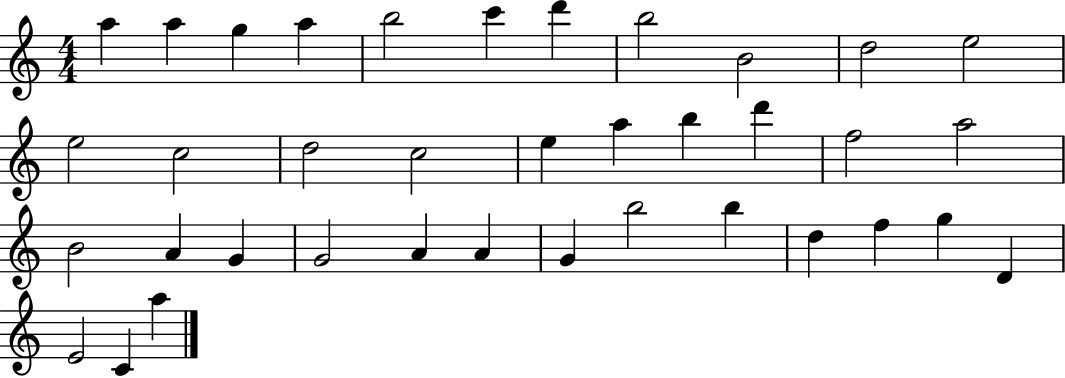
X:1
T:
M:4/4
L:1/8
K:C
a2 a2 g2 a2 | b4 c'2 d'2 | b4 B4 | d4 e4 |
e4 c4 | d4 c4 | e2 a2 b2 d'2 | f4 a4 |
B4 A2 G2 | G4 A2 A2 | G2 b4 b2 | d2 f2 g2 D2 |
E4 C2 a2 |]